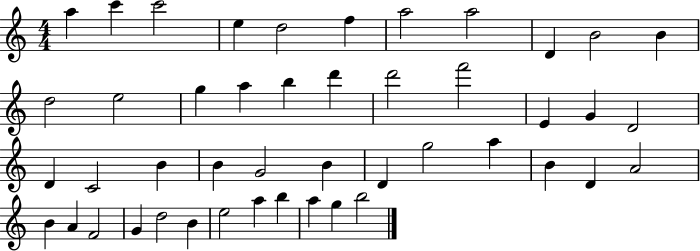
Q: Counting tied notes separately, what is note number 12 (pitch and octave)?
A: D5